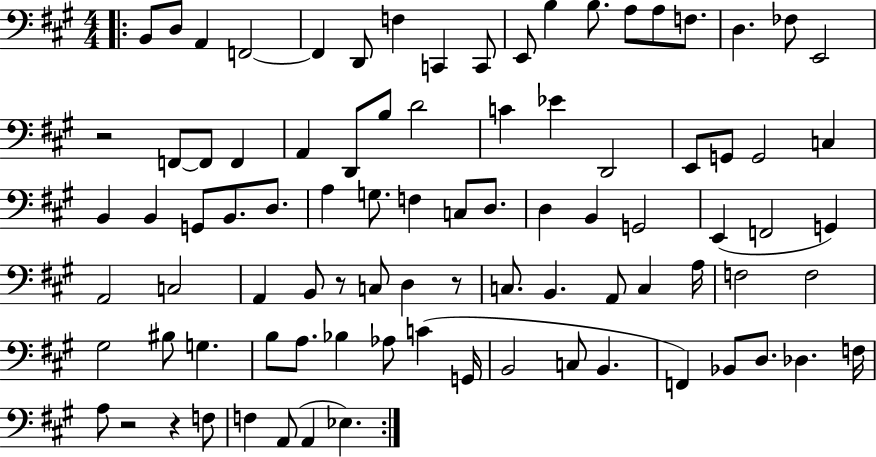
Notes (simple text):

B2/e D3/e A2/q F2/h F2/q D2/e F3/q C2/q C2/e E2/e B3/q B3/e. A3/e A3/e F3/e. D3/q. Fb3/e E2/h R/h F2/e F2/e F2/q A2/q D2/e B3/e D4/h C4/q Eb4/q D2/h E2/e G2/e G2/h C3/q B2/q B2/q G2/e B2/e. D3/e. A3/q G3/e. F3/q C3/e D3/e. D3/q B2/q G2/h E2/q F2/h G2/q A2/h C3/h A2/q B2/e R/e C3/e D3/q R/e C3/e. B2/q. A2/e C3/q A3/s F3/h F3/h G#3/h B#3/e G3/q. B3/e A3/e. Bb3/q Ab3/e C4/q G2/s B2/h C3/e B2/q. F2/q Bb2/e D3/e. Db3/q. F3/s A3/e R/h R/q F3/e F3/q A2/e A2/q Eb3/q.